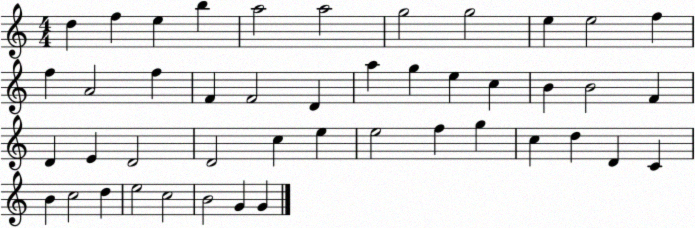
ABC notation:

X:1
T:
M:4/4
L:1/8
K:C
d2 f2 e2 b2 | a4 a4 | g4 g4 | e2 e4 f2 |
f2 A4 f2 | F2 F4 D2 | a2 g2 e2 c2 | B2 B4 F2 |
D2 E2 D4 | D4 c2 e2 | e4 f2 g2 | c2 d2 D2 C2 |
B2 c4 d2 | e4 c4 | B4 G2 G2 |]